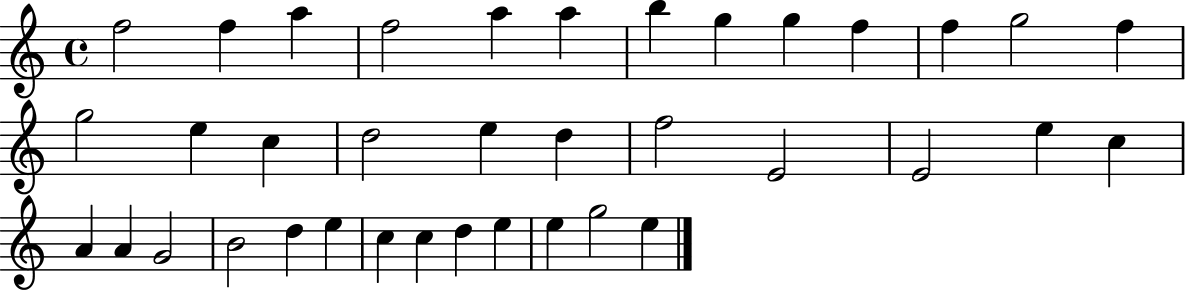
X:1
T:
M:C
L:1/8
K:C
f4 f2 a2 | f4 a2 a2 | b2 g2 g2 f2 | f2 g4 f2 |
g4 e2 c2 | d4 e2 d2 | f4 E4 | E4 e2 c2 |
A2 A2 G4 | B4 d2 e2 | c2 c2 d2 e2 | e2 g4 e2 |]